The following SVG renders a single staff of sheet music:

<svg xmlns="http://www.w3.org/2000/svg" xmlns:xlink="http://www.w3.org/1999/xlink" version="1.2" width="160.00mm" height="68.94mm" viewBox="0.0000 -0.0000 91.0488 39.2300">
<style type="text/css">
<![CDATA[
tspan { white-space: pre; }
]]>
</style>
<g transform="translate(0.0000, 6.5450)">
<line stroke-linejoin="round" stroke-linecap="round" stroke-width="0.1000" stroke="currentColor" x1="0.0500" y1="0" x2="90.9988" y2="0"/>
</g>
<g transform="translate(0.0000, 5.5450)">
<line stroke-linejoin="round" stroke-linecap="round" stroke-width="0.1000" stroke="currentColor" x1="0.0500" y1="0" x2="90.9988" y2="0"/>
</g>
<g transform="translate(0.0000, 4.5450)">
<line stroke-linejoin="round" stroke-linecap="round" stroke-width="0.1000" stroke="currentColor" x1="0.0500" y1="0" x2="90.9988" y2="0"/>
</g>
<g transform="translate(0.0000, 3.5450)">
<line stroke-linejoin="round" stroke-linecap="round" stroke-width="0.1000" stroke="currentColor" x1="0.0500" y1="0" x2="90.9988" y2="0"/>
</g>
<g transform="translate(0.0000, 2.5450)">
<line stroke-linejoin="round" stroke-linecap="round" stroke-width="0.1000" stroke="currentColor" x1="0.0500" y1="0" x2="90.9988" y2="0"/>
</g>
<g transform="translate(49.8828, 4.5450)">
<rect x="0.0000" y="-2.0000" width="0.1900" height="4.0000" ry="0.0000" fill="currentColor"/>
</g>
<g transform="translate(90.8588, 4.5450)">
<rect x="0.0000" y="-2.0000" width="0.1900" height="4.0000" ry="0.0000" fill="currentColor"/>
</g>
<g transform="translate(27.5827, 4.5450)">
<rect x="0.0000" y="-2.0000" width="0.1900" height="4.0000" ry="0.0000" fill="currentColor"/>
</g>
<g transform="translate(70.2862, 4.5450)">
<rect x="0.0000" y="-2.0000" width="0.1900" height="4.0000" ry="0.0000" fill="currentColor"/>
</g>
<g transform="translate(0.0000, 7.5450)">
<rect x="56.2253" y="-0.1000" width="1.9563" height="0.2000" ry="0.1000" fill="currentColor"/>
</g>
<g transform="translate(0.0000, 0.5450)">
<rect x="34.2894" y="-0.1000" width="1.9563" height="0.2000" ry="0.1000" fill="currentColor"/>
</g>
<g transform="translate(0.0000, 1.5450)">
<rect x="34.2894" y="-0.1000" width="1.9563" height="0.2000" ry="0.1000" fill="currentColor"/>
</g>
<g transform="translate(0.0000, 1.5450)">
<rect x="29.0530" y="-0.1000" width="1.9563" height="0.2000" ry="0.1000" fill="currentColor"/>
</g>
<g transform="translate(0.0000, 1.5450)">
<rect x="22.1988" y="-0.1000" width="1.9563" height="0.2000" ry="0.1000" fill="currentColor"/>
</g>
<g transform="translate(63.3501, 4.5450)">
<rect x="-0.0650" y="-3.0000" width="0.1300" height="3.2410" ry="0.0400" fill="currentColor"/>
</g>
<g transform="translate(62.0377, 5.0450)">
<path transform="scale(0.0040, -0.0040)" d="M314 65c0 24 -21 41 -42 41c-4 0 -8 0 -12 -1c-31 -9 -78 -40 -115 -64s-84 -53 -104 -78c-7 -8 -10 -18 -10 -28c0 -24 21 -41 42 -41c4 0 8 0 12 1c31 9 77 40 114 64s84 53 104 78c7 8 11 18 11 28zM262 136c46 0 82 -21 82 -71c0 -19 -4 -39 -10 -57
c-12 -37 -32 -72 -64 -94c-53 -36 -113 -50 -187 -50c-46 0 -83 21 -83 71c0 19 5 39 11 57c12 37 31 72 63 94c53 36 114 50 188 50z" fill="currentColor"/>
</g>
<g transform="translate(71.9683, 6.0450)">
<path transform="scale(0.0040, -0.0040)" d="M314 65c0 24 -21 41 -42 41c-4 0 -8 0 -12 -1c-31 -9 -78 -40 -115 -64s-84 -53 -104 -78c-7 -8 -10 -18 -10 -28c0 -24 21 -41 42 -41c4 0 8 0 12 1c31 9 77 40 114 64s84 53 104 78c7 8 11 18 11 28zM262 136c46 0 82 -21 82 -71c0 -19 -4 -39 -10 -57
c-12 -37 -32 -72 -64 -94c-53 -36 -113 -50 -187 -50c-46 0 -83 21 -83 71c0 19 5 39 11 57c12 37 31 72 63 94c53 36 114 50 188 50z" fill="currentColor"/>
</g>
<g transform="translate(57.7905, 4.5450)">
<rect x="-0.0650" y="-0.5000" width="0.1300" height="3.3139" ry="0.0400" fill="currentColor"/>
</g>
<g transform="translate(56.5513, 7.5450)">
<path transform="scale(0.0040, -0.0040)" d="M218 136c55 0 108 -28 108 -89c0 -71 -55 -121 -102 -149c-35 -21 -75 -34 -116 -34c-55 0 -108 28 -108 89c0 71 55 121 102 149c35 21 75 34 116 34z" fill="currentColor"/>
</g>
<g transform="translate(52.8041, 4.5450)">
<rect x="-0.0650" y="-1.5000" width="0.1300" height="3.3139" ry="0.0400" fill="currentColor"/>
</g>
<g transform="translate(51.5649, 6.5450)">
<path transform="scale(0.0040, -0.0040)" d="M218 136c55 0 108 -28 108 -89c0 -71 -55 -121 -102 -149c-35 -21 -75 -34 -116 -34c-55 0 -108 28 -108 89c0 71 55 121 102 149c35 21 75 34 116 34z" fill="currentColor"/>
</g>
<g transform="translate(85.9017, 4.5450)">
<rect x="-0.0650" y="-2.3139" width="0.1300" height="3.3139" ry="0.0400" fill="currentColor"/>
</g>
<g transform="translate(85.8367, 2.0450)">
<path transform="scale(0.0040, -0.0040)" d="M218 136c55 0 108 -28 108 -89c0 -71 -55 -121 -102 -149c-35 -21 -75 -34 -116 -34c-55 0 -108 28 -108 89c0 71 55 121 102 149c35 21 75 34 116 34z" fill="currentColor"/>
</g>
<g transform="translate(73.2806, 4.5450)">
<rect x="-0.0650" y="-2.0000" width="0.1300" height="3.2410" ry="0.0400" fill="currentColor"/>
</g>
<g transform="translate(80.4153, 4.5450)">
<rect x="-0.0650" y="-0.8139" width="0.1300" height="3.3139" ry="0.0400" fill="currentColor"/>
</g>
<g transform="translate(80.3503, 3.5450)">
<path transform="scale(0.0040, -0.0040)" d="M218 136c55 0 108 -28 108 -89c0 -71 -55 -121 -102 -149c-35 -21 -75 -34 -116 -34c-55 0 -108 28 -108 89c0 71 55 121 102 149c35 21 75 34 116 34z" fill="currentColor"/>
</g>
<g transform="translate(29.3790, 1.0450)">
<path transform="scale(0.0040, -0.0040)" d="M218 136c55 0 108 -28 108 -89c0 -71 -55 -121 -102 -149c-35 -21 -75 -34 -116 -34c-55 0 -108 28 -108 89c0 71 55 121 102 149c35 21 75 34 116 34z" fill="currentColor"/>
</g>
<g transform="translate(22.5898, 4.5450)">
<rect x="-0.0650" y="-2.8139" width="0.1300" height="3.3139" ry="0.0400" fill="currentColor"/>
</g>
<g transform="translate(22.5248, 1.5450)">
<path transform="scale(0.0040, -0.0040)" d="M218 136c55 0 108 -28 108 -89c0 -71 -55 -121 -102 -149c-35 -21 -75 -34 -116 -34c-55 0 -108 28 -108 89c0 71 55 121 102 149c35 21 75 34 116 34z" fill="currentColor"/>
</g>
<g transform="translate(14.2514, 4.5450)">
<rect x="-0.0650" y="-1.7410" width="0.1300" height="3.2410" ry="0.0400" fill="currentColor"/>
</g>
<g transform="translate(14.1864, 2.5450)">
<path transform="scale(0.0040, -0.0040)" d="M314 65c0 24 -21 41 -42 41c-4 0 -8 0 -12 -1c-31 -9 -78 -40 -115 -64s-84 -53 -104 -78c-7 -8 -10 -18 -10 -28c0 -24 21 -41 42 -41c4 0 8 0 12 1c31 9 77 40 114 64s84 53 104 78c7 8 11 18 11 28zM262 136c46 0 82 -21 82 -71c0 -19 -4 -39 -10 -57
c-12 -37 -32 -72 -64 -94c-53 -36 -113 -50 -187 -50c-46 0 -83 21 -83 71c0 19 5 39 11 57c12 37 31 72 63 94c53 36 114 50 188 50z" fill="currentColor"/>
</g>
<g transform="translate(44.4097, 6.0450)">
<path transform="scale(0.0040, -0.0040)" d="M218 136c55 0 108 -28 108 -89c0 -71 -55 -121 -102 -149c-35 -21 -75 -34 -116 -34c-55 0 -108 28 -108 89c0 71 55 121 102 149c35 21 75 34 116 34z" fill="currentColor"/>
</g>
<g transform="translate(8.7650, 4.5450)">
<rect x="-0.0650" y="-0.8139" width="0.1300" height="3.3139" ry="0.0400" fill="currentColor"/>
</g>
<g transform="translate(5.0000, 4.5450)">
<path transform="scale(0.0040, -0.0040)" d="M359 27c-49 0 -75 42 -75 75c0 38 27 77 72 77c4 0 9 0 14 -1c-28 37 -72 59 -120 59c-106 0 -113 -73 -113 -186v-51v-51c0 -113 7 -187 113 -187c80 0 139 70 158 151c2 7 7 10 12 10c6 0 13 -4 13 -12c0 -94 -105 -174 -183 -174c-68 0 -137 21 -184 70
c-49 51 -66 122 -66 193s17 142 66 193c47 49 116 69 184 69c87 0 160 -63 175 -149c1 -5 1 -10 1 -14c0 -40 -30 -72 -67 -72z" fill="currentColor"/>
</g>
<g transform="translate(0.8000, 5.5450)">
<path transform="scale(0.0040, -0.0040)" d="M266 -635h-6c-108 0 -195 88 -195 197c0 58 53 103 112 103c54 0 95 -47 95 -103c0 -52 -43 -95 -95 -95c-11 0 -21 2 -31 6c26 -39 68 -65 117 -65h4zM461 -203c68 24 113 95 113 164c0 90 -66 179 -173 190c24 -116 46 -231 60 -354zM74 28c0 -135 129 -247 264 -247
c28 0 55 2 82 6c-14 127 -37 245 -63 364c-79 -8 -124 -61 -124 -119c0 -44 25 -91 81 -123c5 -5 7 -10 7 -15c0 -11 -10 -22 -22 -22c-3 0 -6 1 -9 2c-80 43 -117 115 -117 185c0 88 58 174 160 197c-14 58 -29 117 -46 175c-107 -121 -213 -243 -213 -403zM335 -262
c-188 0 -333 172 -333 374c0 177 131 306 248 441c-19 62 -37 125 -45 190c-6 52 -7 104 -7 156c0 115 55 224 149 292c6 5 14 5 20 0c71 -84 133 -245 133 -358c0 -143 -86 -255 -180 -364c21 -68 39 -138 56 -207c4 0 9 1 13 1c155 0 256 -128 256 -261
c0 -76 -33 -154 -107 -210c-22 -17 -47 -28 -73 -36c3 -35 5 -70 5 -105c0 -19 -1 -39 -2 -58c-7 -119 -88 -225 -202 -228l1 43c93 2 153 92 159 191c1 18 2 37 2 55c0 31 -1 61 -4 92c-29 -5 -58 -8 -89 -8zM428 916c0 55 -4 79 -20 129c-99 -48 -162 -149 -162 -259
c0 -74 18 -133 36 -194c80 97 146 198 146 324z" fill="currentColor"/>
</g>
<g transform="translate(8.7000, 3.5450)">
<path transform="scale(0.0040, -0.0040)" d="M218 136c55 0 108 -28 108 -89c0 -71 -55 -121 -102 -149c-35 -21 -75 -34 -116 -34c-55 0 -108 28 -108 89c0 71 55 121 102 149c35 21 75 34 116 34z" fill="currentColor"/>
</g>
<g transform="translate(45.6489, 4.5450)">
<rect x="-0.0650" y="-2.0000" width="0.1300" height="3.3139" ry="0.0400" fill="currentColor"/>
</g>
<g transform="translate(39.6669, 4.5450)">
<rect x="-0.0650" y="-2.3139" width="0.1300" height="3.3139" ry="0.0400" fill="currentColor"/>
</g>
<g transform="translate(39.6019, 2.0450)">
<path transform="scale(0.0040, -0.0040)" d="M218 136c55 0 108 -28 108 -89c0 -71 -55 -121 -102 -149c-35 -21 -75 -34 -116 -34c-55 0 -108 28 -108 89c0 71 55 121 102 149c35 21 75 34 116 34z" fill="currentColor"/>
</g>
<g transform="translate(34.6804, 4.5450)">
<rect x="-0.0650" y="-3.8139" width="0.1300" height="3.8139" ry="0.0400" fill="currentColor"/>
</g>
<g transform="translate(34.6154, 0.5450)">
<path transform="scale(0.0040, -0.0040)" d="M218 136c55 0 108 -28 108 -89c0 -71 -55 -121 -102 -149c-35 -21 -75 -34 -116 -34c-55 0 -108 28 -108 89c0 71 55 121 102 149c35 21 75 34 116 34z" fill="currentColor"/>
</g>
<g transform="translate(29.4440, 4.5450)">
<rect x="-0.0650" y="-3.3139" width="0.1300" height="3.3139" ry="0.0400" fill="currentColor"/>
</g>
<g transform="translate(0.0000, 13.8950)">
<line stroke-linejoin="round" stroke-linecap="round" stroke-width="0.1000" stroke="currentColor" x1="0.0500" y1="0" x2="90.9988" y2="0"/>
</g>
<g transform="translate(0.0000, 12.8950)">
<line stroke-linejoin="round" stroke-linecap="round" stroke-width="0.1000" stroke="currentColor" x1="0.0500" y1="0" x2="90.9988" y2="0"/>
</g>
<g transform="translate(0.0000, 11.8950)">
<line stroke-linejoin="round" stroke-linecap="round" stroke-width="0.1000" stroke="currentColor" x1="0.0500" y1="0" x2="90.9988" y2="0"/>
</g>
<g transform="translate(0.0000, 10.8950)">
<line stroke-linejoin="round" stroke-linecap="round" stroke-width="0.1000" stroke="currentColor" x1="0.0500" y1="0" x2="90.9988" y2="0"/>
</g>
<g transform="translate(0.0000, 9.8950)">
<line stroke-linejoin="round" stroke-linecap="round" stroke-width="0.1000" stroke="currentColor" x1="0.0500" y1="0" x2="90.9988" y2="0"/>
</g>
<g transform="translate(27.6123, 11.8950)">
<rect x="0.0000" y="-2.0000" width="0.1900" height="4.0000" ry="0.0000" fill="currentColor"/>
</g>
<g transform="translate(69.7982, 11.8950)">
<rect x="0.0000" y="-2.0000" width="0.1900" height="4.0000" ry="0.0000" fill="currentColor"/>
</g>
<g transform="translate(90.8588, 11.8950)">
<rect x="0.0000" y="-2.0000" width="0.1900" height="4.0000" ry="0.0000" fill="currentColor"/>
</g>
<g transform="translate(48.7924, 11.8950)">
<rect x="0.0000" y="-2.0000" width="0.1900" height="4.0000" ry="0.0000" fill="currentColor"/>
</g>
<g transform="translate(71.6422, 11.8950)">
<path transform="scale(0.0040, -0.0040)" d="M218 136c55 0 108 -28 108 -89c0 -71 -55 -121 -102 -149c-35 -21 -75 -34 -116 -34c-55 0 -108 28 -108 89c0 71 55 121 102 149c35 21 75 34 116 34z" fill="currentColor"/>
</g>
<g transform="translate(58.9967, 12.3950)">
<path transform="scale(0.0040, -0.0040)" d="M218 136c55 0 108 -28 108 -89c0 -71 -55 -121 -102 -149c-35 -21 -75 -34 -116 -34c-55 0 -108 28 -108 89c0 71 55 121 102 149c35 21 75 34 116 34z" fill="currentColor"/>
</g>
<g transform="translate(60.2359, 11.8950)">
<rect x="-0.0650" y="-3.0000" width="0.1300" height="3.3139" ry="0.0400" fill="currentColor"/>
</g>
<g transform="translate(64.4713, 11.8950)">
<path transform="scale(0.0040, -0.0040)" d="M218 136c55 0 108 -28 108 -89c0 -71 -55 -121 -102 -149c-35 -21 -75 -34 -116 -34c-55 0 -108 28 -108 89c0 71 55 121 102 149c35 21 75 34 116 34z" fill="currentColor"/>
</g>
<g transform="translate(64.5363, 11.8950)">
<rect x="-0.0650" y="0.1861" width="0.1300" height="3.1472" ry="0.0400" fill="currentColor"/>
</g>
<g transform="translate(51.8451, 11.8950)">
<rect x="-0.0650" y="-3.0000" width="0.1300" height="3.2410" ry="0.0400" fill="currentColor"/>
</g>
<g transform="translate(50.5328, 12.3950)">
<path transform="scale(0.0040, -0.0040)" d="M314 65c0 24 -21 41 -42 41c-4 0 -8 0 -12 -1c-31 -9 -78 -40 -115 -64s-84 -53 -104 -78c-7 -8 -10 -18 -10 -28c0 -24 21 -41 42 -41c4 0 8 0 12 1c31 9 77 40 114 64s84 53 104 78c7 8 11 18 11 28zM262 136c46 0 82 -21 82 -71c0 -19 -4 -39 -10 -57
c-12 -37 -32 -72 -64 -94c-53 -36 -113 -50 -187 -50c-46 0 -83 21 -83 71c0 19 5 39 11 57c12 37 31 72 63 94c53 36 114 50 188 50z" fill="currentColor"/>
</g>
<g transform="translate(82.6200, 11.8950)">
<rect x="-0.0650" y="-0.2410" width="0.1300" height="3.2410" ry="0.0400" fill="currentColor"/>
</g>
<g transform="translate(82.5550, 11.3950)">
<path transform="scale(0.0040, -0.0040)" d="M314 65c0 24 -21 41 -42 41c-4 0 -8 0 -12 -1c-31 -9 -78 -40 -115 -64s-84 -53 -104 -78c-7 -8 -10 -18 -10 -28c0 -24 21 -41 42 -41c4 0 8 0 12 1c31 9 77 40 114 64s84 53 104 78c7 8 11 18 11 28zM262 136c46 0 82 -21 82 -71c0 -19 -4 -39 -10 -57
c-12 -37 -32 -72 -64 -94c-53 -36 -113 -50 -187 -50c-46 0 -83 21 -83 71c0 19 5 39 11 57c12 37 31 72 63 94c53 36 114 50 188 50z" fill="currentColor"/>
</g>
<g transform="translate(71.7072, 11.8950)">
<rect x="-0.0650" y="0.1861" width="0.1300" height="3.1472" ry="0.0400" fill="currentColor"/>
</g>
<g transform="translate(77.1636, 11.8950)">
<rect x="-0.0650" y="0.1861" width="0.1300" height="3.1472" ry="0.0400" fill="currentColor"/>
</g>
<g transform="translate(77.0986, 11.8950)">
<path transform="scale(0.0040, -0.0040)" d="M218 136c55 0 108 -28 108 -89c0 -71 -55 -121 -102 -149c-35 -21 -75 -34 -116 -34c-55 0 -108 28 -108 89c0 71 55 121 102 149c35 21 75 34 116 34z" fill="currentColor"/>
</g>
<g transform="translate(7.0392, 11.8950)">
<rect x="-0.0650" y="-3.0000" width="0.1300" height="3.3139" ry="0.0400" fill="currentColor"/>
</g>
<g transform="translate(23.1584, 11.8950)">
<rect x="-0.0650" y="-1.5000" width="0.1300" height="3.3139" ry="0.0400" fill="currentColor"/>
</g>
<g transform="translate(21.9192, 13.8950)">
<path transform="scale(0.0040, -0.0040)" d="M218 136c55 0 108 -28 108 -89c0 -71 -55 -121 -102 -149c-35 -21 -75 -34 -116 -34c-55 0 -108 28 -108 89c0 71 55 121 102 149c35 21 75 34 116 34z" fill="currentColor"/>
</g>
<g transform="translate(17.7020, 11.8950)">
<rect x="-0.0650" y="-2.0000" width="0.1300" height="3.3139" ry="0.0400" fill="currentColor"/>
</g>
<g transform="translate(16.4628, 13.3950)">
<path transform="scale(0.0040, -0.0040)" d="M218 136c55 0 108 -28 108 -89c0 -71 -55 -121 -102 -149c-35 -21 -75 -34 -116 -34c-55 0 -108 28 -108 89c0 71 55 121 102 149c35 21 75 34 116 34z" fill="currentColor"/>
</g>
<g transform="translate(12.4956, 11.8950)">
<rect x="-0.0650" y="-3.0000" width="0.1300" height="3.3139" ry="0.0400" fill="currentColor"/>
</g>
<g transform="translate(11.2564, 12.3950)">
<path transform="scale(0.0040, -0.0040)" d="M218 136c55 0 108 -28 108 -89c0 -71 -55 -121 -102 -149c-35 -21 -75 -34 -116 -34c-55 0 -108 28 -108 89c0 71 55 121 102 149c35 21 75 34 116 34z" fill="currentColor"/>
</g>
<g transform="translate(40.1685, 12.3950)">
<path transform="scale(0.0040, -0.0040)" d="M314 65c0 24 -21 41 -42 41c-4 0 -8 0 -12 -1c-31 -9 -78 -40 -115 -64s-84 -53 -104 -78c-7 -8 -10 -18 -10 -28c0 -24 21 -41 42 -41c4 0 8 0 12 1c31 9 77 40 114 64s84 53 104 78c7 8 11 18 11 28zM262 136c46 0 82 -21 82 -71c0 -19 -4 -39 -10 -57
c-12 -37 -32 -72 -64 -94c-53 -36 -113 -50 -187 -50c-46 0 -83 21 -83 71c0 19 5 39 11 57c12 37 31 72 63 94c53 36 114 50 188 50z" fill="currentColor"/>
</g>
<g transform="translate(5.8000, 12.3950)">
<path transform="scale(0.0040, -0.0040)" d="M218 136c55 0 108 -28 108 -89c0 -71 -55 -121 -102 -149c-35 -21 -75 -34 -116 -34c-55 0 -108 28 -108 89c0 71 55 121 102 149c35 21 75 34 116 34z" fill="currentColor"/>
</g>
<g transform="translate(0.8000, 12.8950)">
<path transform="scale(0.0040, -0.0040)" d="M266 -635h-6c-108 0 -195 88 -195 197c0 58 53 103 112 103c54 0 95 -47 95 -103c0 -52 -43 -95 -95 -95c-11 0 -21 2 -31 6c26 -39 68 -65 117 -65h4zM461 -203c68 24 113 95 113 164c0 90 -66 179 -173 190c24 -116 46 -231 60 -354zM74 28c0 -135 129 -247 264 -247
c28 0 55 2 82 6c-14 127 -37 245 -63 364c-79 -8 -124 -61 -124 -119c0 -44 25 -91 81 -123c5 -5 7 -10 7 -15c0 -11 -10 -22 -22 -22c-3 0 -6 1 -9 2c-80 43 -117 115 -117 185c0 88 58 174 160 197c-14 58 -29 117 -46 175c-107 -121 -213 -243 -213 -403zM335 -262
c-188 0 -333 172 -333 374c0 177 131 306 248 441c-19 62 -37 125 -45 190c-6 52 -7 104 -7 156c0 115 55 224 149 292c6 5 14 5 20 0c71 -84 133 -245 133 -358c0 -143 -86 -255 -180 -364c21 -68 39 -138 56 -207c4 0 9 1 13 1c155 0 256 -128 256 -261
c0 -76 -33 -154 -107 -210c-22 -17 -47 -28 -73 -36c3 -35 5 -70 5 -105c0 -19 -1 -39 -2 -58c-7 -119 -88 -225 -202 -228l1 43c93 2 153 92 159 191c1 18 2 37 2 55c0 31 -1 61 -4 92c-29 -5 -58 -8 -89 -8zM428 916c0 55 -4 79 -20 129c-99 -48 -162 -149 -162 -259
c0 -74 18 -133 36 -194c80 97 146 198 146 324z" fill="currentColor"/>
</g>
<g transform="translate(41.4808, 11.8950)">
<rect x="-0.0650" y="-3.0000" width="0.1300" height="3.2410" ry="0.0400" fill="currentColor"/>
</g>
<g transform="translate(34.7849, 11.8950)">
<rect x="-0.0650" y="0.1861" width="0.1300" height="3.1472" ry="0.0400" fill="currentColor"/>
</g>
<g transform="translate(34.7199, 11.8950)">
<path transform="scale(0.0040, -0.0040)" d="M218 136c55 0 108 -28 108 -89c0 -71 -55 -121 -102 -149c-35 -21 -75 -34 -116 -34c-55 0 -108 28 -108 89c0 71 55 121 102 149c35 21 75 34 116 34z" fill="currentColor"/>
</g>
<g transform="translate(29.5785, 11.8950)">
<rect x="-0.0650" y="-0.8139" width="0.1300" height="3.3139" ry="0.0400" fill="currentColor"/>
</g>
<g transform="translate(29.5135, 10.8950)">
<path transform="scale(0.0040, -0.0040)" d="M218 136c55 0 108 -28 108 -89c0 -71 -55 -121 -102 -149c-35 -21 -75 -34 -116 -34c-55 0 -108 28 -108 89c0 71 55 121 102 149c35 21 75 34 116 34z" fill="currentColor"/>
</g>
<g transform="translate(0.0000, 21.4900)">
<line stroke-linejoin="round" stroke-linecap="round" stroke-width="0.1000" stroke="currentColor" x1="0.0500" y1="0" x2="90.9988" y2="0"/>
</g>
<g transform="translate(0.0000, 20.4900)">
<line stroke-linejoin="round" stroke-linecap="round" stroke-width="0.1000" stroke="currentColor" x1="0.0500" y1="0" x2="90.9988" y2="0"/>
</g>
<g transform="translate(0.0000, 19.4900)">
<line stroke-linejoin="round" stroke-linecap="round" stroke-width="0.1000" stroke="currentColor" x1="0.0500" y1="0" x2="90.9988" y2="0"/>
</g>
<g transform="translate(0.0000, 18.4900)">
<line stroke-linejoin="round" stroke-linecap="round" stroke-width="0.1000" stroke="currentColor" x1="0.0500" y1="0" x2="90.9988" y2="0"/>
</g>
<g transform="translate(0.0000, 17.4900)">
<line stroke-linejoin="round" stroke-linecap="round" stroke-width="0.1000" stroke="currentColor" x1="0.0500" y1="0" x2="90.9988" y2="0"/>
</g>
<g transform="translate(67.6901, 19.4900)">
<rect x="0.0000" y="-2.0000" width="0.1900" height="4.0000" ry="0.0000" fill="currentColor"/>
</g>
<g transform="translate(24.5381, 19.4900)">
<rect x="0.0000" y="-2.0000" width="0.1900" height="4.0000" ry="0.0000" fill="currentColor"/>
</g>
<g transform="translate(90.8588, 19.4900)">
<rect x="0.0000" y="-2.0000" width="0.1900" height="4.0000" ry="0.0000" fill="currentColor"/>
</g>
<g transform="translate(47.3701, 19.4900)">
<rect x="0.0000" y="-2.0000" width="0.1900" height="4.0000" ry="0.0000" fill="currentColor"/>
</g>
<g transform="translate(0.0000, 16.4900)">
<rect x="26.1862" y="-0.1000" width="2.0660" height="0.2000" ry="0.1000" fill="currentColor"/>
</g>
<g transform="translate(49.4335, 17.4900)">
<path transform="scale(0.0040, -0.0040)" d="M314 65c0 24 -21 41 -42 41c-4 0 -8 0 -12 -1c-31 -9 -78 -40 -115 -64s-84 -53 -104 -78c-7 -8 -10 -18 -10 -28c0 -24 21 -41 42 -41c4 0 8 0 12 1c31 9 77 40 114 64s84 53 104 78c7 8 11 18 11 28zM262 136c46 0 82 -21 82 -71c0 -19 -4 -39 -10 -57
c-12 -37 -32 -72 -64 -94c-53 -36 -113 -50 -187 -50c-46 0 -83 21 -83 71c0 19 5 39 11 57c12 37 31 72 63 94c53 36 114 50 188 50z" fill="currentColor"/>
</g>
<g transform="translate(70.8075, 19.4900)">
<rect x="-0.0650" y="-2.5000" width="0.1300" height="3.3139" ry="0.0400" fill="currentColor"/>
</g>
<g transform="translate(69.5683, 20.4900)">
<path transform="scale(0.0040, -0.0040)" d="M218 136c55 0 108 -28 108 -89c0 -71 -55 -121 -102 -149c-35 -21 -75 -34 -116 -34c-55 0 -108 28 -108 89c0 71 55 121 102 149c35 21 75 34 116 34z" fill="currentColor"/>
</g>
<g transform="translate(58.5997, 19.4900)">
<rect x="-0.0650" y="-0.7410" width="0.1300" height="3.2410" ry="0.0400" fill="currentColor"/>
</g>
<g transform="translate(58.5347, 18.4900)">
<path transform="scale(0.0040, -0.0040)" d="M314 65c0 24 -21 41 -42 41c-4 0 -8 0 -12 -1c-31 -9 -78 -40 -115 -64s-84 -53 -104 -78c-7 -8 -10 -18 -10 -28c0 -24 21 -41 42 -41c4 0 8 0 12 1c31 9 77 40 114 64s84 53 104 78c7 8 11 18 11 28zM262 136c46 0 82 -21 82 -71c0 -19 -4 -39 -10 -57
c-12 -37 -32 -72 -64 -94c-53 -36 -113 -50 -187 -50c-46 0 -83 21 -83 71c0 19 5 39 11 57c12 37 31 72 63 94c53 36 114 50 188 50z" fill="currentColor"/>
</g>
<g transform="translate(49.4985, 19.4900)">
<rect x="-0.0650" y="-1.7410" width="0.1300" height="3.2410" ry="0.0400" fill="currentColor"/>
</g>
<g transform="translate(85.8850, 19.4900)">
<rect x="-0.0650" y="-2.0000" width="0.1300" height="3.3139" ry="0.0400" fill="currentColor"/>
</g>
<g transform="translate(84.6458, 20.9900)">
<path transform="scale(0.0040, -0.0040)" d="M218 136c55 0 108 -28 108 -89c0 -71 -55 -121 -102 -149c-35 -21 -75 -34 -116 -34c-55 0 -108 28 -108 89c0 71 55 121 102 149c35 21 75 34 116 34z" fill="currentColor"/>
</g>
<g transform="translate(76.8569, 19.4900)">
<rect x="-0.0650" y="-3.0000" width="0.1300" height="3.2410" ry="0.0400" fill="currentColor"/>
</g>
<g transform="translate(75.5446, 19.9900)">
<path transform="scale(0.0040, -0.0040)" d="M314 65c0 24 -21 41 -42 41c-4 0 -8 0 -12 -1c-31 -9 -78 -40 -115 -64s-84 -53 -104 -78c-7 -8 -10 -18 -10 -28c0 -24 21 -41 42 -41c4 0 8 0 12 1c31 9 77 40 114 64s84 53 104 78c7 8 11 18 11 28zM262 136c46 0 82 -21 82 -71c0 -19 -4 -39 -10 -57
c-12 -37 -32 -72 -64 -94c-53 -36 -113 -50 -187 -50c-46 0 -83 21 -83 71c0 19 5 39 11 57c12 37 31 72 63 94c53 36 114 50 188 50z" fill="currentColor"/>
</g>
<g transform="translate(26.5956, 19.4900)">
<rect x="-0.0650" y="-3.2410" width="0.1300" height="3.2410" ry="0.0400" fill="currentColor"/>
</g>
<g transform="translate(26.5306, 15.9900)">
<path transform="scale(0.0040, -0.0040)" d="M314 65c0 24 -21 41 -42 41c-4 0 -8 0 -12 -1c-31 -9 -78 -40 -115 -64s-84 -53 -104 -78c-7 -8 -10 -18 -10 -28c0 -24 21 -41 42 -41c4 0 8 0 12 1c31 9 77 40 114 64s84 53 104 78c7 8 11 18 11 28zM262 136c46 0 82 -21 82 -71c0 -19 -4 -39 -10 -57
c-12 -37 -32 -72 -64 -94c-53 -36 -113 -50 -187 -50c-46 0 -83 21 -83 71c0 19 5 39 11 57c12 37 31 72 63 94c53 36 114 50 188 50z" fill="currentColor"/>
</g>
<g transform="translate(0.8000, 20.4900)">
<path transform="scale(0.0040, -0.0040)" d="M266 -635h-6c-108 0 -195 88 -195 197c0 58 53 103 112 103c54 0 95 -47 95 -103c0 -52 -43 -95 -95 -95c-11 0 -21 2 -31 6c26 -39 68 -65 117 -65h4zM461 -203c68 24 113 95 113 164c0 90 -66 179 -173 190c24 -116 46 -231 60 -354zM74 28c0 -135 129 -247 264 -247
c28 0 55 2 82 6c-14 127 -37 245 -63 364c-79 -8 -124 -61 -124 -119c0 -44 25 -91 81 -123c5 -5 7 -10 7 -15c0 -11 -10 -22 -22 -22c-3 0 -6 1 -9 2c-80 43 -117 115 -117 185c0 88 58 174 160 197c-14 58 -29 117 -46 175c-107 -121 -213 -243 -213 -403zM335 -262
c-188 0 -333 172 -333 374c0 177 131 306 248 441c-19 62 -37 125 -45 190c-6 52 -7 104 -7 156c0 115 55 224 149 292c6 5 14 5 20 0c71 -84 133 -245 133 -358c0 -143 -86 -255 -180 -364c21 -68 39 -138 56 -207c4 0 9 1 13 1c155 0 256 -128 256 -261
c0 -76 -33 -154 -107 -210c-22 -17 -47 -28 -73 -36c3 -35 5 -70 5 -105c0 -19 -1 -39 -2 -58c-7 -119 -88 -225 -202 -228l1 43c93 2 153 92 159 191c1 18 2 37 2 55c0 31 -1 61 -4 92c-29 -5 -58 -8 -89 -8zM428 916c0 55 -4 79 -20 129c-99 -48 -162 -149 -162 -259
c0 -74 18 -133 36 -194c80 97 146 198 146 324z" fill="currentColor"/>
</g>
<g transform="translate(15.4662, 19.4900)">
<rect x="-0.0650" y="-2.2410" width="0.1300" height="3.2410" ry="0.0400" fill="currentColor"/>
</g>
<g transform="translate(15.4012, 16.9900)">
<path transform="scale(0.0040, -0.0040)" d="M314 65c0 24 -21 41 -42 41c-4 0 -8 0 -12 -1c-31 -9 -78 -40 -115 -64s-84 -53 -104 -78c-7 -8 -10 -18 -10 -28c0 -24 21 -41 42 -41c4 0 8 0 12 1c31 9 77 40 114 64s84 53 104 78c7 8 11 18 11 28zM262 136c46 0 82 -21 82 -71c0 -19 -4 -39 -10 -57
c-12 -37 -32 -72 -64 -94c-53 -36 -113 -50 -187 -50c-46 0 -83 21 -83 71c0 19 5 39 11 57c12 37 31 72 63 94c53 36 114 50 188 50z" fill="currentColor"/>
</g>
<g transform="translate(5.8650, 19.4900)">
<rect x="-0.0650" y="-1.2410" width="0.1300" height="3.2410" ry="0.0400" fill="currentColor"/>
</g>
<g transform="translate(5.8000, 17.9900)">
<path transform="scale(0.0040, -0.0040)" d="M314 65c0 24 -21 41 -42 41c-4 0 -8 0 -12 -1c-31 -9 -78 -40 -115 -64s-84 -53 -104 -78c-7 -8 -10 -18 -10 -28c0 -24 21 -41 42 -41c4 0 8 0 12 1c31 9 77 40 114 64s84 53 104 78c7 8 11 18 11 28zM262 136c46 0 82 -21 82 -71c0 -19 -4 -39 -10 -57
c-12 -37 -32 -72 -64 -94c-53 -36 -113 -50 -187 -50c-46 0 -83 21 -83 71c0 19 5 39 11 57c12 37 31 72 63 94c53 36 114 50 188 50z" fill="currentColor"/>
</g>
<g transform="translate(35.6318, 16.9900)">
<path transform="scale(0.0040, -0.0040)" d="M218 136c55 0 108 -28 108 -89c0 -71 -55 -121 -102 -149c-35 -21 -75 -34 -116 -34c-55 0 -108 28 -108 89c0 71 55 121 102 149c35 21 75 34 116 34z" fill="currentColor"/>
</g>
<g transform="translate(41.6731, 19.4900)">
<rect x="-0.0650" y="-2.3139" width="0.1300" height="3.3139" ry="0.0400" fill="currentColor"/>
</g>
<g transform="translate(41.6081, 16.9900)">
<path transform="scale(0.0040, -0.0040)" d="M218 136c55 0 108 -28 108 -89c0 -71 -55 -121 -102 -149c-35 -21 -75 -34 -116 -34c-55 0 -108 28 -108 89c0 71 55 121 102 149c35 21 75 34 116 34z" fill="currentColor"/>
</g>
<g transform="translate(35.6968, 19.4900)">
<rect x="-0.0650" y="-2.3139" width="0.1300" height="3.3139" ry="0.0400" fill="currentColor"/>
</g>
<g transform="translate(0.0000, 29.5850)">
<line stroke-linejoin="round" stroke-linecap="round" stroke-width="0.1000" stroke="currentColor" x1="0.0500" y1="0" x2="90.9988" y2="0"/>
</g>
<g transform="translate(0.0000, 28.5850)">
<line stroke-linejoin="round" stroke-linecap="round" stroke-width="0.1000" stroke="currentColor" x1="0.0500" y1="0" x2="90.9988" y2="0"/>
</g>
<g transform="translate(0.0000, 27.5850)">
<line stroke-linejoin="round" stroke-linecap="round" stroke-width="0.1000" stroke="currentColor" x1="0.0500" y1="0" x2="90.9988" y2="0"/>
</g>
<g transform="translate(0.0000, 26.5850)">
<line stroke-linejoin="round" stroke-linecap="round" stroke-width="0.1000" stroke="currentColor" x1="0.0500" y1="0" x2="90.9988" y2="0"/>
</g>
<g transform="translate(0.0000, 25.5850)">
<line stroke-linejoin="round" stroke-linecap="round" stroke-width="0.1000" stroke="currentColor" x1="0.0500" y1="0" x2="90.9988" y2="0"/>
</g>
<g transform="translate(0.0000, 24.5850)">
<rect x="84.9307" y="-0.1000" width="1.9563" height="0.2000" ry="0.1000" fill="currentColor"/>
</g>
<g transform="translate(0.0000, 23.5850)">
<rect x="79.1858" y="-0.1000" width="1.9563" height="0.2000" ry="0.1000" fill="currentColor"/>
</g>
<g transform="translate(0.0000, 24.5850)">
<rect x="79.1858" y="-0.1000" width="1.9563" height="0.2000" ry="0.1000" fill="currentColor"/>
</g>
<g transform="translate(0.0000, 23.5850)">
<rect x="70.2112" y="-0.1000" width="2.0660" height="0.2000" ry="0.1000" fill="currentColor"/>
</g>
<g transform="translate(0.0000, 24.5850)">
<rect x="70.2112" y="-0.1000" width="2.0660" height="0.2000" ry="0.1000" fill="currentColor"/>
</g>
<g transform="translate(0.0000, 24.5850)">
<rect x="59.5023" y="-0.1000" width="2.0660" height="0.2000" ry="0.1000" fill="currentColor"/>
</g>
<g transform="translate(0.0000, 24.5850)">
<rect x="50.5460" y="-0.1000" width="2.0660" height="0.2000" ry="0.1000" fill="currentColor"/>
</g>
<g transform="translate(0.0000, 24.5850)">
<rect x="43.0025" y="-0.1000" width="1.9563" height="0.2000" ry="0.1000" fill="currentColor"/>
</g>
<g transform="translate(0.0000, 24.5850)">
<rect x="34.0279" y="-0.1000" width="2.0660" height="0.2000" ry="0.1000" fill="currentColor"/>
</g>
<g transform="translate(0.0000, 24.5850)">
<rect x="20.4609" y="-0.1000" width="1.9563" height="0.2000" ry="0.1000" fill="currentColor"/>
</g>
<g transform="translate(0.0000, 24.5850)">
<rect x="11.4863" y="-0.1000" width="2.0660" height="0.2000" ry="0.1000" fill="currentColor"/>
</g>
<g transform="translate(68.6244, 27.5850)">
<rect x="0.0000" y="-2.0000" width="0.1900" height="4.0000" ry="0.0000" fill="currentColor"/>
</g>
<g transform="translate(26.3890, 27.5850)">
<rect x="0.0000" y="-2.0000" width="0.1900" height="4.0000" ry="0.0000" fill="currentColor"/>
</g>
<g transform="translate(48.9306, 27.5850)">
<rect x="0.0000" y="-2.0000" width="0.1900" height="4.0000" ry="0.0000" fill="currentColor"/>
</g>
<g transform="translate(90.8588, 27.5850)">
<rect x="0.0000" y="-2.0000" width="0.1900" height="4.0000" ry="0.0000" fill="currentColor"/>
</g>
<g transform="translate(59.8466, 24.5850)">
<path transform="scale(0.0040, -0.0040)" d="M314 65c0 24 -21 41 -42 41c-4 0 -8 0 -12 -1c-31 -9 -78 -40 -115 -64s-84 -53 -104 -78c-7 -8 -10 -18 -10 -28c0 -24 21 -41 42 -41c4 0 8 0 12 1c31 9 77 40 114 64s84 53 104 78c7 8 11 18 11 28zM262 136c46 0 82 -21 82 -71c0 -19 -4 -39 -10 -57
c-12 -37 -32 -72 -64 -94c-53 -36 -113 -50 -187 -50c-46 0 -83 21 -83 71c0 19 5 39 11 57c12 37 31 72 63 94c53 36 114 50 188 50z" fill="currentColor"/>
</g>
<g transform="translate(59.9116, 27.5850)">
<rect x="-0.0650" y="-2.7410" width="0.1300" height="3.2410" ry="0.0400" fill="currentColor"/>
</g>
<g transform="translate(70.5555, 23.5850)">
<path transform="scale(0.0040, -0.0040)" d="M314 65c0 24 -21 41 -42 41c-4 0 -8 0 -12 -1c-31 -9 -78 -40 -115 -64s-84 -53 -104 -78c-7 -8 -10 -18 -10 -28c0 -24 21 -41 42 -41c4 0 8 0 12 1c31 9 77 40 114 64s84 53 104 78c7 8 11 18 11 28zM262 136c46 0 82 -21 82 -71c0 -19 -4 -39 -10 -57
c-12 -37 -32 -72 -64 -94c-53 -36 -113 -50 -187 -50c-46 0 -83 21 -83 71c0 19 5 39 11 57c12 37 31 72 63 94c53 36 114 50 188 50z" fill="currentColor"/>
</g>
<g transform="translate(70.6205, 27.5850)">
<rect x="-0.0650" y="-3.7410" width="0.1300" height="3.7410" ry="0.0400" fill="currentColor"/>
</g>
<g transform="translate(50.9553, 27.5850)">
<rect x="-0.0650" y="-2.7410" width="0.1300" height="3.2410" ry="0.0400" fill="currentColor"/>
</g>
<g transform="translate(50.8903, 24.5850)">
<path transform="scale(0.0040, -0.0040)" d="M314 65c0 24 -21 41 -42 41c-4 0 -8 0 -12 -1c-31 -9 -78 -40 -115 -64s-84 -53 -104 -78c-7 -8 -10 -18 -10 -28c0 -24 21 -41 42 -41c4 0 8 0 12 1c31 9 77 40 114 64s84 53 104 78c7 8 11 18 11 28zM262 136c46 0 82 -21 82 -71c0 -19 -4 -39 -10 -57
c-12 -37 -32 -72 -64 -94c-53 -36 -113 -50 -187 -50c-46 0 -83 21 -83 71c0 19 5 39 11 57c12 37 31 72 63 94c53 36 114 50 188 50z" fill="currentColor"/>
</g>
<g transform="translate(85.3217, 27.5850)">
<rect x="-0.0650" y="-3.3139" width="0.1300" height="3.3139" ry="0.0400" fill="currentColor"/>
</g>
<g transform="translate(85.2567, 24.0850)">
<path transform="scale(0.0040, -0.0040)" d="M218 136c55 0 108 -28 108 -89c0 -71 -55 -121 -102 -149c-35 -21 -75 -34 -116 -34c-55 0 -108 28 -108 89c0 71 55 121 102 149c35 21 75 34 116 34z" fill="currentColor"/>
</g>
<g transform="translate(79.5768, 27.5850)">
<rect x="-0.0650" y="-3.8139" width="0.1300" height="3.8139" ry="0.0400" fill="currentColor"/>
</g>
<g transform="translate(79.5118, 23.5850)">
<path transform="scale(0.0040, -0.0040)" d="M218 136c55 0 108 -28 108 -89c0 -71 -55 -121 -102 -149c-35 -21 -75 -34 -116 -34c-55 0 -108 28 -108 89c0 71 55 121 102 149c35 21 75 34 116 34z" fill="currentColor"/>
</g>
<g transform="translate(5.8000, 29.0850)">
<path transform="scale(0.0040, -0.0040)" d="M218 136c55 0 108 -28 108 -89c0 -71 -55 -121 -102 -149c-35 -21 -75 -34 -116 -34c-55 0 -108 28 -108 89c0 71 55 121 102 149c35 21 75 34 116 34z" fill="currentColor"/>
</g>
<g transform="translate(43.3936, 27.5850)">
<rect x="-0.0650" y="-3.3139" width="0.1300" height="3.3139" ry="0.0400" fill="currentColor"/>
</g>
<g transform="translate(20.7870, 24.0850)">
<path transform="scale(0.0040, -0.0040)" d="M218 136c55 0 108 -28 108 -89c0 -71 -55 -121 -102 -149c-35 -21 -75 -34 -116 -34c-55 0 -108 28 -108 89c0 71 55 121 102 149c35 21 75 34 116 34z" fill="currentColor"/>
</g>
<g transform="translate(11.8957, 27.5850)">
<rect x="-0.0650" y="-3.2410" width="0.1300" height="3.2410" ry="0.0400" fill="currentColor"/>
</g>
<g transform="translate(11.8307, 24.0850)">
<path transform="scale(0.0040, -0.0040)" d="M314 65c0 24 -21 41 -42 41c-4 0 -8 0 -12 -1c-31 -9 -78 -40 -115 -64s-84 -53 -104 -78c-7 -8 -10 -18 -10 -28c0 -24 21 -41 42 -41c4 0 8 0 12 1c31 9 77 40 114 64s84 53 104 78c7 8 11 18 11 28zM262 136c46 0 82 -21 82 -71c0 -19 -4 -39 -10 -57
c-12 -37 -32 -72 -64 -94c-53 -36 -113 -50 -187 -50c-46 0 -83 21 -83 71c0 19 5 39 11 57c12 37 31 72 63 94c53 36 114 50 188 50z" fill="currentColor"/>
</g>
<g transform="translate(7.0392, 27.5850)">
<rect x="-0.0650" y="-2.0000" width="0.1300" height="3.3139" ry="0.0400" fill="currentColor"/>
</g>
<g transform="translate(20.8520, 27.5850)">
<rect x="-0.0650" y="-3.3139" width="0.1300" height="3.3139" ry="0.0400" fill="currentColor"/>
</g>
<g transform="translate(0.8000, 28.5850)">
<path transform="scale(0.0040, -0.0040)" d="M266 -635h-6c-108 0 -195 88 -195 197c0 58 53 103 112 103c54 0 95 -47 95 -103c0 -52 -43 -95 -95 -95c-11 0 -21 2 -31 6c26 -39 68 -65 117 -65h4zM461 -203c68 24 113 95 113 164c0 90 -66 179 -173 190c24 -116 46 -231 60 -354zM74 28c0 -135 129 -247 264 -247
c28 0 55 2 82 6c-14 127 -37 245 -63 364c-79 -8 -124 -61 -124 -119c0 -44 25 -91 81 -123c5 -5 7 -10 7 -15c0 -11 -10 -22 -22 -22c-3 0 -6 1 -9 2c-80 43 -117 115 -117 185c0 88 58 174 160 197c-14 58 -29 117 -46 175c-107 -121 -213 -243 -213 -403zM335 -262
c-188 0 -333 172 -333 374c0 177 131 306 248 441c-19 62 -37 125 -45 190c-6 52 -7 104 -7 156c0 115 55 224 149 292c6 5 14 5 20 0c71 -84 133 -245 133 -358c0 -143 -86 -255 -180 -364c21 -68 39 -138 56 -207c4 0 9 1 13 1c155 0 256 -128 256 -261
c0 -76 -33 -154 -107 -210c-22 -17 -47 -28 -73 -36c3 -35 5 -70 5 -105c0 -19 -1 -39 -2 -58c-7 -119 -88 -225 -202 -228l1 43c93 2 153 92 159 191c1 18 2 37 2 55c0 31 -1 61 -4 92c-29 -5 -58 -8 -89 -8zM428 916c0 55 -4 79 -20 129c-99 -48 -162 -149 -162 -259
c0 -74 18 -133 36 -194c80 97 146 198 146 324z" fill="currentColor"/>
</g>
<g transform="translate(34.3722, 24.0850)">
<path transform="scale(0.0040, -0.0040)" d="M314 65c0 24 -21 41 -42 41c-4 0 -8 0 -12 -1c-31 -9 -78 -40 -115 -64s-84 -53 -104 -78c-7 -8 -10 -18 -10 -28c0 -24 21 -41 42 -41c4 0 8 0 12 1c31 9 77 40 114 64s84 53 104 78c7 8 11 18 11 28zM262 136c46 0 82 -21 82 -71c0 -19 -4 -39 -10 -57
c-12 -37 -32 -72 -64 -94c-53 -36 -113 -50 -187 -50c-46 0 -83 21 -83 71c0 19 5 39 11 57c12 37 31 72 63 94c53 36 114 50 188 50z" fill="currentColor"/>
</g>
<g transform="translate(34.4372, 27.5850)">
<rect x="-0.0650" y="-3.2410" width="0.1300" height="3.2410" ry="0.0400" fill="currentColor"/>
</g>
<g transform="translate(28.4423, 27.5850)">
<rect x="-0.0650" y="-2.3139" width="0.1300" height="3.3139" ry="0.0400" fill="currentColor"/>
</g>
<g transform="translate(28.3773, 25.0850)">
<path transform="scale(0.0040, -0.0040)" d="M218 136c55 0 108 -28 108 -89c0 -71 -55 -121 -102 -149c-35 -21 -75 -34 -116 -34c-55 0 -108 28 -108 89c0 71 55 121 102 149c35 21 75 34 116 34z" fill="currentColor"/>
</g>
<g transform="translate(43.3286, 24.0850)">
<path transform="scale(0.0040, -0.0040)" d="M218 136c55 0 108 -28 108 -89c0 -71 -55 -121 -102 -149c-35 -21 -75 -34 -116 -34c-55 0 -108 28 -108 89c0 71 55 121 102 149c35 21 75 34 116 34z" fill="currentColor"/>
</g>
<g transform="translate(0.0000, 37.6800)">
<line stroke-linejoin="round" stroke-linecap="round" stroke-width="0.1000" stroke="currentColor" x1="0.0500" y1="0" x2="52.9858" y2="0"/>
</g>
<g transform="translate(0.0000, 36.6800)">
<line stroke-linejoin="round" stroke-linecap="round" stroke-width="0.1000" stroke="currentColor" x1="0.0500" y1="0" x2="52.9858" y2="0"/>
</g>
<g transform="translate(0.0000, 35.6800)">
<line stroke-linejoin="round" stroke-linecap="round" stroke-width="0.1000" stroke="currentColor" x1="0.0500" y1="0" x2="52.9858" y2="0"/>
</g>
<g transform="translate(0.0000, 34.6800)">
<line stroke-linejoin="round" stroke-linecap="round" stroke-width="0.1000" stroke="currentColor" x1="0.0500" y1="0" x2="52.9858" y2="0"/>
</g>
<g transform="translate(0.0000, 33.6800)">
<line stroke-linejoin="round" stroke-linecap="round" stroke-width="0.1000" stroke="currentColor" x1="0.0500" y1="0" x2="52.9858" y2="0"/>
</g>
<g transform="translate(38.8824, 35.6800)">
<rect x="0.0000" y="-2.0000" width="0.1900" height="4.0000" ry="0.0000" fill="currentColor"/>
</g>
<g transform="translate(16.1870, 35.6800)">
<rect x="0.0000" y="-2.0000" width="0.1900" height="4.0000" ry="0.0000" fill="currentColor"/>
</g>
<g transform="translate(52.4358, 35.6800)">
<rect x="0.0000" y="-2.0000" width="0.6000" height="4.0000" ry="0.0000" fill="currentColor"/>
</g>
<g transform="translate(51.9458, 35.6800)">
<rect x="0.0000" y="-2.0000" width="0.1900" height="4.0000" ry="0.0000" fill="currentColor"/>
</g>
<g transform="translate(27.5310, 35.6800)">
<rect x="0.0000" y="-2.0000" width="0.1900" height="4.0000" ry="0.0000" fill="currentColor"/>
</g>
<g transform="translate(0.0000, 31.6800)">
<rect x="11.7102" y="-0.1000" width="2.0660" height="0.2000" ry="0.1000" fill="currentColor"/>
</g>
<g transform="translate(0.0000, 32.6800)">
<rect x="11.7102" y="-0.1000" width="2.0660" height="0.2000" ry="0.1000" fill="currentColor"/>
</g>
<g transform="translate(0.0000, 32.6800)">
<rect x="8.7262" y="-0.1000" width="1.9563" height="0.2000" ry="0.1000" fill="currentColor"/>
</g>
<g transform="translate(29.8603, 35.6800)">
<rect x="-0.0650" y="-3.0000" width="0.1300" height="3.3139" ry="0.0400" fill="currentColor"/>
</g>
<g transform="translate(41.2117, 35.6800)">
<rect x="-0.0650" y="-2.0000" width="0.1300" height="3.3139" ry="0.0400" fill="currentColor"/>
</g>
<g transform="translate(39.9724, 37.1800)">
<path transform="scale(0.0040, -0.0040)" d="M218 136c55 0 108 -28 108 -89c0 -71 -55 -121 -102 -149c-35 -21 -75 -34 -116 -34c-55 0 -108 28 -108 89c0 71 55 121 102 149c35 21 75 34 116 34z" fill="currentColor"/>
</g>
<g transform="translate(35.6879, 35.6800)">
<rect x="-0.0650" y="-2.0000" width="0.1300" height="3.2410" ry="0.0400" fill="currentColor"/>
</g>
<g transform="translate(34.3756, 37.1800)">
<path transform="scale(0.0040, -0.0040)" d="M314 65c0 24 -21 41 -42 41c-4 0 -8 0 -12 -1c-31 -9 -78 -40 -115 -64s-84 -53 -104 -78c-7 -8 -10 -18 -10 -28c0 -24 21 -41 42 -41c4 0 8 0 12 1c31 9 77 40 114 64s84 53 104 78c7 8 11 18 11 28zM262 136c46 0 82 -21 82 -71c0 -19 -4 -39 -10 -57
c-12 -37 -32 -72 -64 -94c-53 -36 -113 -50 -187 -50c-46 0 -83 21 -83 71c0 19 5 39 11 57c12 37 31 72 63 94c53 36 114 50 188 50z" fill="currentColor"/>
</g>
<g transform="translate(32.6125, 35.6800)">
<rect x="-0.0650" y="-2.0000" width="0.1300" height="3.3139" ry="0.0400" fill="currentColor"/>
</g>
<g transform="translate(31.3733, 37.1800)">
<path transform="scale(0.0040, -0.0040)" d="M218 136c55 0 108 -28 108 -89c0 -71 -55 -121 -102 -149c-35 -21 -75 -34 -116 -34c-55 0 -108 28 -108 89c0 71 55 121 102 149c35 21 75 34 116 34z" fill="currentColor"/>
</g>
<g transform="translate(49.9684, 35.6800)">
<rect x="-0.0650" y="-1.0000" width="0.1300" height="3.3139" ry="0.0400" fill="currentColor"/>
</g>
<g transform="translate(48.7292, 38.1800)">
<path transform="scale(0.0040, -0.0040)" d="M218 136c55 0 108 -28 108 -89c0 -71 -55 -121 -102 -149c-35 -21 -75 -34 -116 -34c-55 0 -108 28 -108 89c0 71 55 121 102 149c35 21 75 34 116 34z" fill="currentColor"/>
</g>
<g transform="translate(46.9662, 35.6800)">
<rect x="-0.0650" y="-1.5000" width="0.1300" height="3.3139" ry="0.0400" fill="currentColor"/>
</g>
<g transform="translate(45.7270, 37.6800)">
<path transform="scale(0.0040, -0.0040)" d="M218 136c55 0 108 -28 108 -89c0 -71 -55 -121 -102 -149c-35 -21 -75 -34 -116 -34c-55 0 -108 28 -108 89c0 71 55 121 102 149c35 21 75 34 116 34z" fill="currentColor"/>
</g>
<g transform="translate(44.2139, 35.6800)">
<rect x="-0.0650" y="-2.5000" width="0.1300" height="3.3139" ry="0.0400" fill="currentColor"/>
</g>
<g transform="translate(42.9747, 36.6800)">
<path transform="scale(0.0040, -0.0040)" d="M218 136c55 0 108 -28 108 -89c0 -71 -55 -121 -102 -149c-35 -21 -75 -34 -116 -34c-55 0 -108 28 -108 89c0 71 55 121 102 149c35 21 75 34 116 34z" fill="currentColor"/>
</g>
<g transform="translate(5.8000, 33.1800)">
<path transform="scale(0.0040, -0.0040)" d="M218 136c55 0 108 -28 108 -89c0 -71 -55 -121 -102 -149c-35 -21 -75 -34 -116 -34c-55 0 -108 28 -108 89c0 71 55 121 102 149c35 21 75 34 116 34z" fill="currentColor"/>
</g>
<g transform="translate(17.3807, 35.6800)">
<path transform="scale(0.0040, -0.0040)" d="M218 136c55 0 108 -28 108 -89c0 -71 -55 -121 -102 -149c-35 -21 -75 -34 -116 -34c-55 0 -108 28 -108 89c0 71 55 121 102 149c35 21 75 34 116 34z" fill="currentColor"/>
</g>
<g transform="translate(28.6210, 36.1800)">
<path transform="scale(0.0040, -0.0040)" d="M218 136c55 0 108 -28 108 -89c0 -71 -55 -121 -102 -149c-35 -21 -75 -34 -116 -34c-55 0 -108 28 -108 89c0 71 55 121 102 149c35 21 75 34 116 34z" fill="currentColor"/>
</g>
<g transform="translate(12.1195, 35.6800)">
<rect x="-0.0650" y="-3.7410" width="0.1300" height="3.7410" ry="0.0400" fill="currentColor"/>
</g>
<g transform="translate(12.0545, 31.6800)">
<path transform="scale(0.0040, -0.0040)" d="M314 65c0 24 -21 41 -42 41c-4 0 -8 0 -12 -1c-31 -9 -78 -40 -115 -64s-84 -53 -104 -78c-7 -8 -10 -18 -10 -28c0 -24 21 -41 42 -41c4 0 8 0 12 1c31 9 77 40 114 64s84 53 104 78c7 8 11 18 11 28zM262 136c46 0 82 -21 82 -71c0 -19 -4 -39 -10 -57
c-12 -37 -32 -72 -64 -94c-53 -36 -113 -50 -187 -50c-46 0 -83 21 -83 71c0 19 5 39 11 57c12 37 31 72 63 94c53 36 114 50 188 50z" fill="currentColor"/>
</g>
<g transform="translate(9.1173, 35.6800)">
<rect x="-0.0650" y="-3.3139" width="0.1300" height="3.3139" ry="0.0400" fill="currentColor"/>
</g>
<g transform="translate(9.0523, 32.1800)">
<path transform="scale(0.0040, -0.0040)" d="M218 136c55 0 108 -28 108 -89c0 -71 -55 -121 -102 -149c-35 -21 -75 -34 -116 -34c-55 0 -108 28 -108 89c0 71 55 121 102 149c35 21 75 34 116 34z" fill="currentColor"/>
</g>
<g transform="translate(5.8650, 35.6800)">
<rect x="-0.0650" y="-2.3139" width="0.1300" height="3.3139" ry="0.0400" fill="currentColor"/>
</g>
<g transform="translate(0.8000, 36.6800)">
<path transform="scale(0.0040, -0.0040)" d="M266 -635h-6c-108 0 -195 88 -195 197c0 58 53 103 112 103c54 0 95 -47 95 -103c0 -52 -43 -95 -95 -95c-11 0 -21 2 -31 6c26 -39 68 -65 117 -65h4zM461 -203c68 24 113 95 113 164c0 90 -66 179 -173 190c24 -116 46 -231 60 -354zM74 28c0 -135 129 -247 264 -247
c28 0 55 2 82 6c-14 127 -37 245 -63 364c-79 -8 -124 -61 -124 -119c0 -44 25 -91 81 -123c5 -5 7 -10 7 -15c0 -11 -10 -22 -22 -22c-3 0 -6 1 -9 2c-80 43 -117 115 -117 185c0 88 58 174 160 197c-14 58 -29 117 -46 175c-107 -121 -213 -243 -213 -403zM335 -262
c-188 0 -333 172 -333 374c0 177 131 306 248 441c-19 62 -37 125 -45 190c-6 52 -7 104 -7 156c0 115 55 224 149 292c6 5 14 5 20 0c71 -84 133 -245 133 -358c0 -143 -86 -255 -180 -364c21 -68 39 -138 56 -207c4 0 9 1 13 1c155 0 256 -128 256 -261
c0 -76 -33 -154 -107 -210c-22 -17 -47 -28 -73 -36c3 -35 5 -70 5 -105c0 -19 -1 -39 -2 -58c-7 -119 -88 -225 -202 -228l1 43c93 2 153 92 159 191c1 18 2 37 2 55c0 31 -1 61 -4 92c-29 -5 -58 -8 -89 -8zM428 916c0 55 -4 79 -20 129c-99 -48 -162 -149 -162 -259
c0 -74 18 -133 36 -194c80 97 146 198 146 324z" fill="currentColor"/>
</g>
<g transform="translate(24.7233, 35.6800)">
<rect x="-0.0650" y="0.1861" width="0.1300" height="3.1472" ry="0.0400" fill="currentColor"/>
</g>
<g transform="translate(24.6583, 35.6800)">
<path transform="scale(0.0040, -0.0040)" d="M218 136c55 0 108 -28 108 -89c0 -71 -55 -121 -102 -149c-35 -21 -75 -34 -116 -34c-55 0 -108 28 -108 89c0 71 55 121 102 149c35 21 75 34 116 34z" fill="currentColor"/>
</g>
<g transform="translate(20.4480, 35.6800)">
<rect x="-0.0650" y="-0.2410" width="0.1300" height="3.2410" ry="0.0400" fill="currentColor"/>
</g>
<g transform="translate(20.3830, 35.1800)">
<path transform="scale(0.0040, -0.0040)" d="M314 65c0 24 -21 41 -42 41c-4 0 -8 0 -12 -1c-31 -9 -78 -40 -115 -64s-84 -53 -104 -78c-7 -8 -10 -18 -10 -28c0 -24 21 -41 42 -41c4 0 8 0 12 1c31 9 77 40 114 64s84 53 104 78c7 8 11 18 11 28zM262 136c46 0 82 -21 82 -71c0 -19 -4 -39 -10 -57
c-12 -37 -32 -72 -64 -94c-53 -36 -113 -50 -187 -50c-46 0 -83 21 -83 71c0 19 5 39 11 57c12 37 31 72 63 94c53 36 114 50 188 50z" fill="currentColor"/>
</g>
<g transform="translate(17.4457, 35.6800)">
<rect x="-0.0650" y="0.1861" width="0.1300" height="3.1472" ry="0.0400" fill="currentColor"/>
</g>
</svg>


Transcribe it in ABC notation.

X:1
T:
M:C
L:1/8
K:C
d2 f4 a2 | b2 c'2 g2 F2 | E2 C2 A4 | F4 d2 g2 |
A2 A2 F2 E2 | d2 B2 A4 | A4 A2 B2 | B2 B2 c4 |
e4 g4 | b4 g2 g2 | f4 d4 | G2 A4 F2 |
F2 b4 b2 | g2 b4 b2 | a4 a4 | c'4 c'2 b2 |
g2 b2 c'4 | B2 c4 B2 | A2 F2 F4 | F2 G2 E2 D2 |]